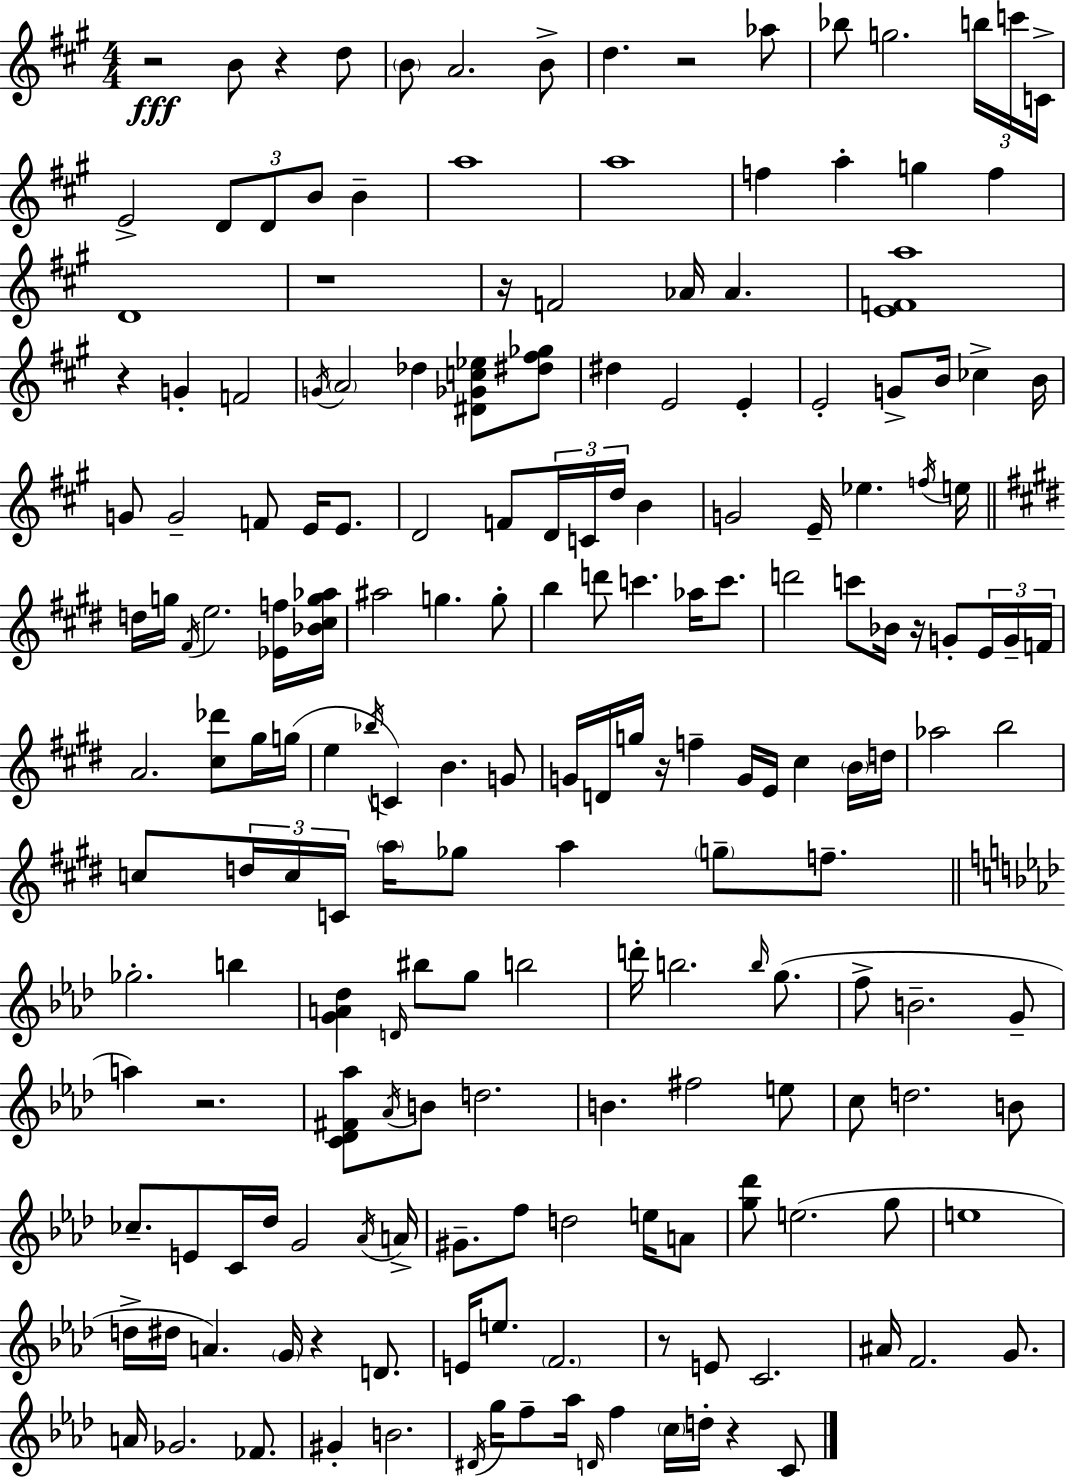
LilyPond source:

{
  \clef treble
  \numericTimeSignature
  \time 4/4
  \key a \major
  r2\fff b'8 r4 d''8 | \parenthesize b'8 a'2. b'8-> | d''4. r2 aes''8 | bes''8 g''2. \tuplet 3/2 { b''16 c'''16 c'16-> } | \break e'2-> \tuplet 3/2 { d'8 d'8 b'8 } b'4-- | a''1 | a''1 | f''4 a''4-. g''4 f''4 | \break d'1 | r1 | r16 f'2 aes'16 aes'4. | <e' f' a''>1 | \break r4 g'4-. f'2 | \acciaccatura { g'16 } \parenthesize a'2 des''4 <dis' ges' c'' ees''>8 <dis'' fis'' ges''>8 | dis''4 e'2 e'4-. | e'2-. g'8-> b'16 ces''4-> b'16 | \break g'8 g'2-- f'8 e'16 e'8. | d'2 f'8 \tuplet 3/2 { d'16 c'16 d''16 } b'4 | g'2 e'16-- ees''4. \acciaccatura { f''16 } e''16 | \bar "||" \break \key e \major d''16 g''16 \acciaccatura { fis'16 } e''2. <ees' f''>16 <bes' cis'' g'' aes''>16 | ais''2 g''4. g''8-. | b''4 d'''8 c'''4. aes''16 c'''8. | d'''2 c'''8 bes'16 r16 g'8-. \tuplet 3/2 { e'16 g'16-- f'16 } | \break a'2. <cis'' des'''>8 gis''16 g''16( | e''4 \acciaccatura { bes''16 }) c'4 b'4. g'8 | g'16 d'16 g''16 r16 f''4-- g'16 e'16 cis''4 \parenthesize b'16 d''16 | aes''2 b''2 | \break c''8 \tuplet 3/2 { d''16 c''16 c'16 } \parenthesize a''16 ges''8 a''4 \parenthesize g''8-- f''8.-- | \bar "||" \break \key aes \major ges''2.-. b''4 | <g' a' des''>4 \grace { d'16 } bis''8 g''8 b''2 | d'''16-. b''2. \grace { b''16 } g''8.( | f''8-> b'2.-- g'8-- | \break a''4) r2. | <c' des' fis' aes''>8 \acciaccatura { aes'16 } b'8 d''2. | b'4. fis''2 e''8 | c''8 d''2. b'8 | \break ces''8.-- e'8 c'16 des''16 g'2 \acciaccatura { aes'16 } a'16-> | gis'8.-- f''8 d''2 e''16 a'8 | <g'' des'''>8 e''2.( g''8 | e''1 | \break d''16-> dis''16 a'4.) \parenthesize g'16 r4 d'8. | e'16 e''8. \parenthesize f'2. | r8 e'8 c'2. | ais'16 f'2. g'8. | \break a'16 ges'2. fes'8. | gis'4-. b'2. | \acciaccatura { dis'16 } g''16 f''8-- aes''16 \grace { d'16 } f''4 \parenthesize c''16 d''16-. r4 c'8 | \bar "|."
}